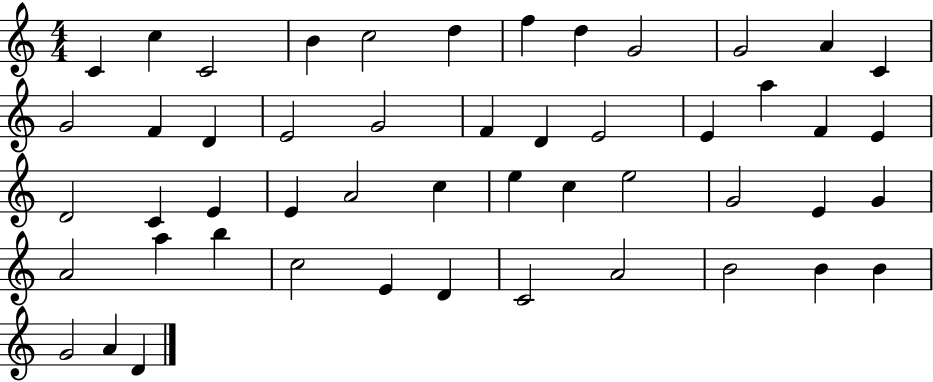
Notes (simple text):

C4/q C5/q C4/h B4/q C5/h D5/q F5/q D5/q G4/h G4/h A4/q C4/q G4/h F4/q D4/q E4/h G4/h F4/q D4/q E4/h E4/q A5/q F4/q E4/q D4/h C4/q E4/q E4/q A4/h C5/q E5/q C5/q E5/h G4/h E4/q G4/q A4/h A5/q B5/q C5/h E4/q D4/q C4/h A4/h B4/h B4/q B4/q G4/h A4/q D4/q